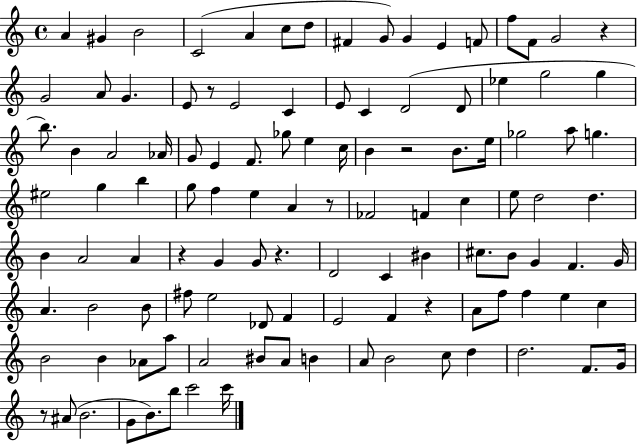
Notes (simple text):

A4/q G#4/q B4/h C4/h A4/q C5/e D5/e F#4/q G4/e G4/q E4/q F4/e F5/e F4/e G4/h R/q G4/h A4/e G4/q. E4/e R/e E4/h C4/q E4/e C4/q D4/h D4/e Eb5/q G5/h G5/q B5/e. B4/q A4/h Ab4/s G4/e E4/q F4/e. Gb5/e E5/q C5/s B4/q R/h B4/e. E5/s Gb5/h A5/e G5/q. E#5/h G5/q B5/q G5/e F5/q E5/q A4/q R/e Fb4/h F4/q C5/q E5/e D5/h D5/q. B4/q A4/h A4/q R/q G4/q G4/e R/q. D4/h C4/q B#4/q C#5/e. B4/e G4/q F4/q. G4/s A4/q. B4/h B4/e F#5/e E5/h Db4/e F4/q E4/h F4/q R/q A4/e F5/e F5/q E5/q C5/q B4/h B4/q Ab4/e A5/e A4/h B#4/e A4/e B4/q A4/e B4/h C5/e D5/q D5/h. F4/e. G4/s R/e A#4/e B4/h. G4/e B4/e. B5/e C6/h C6/s